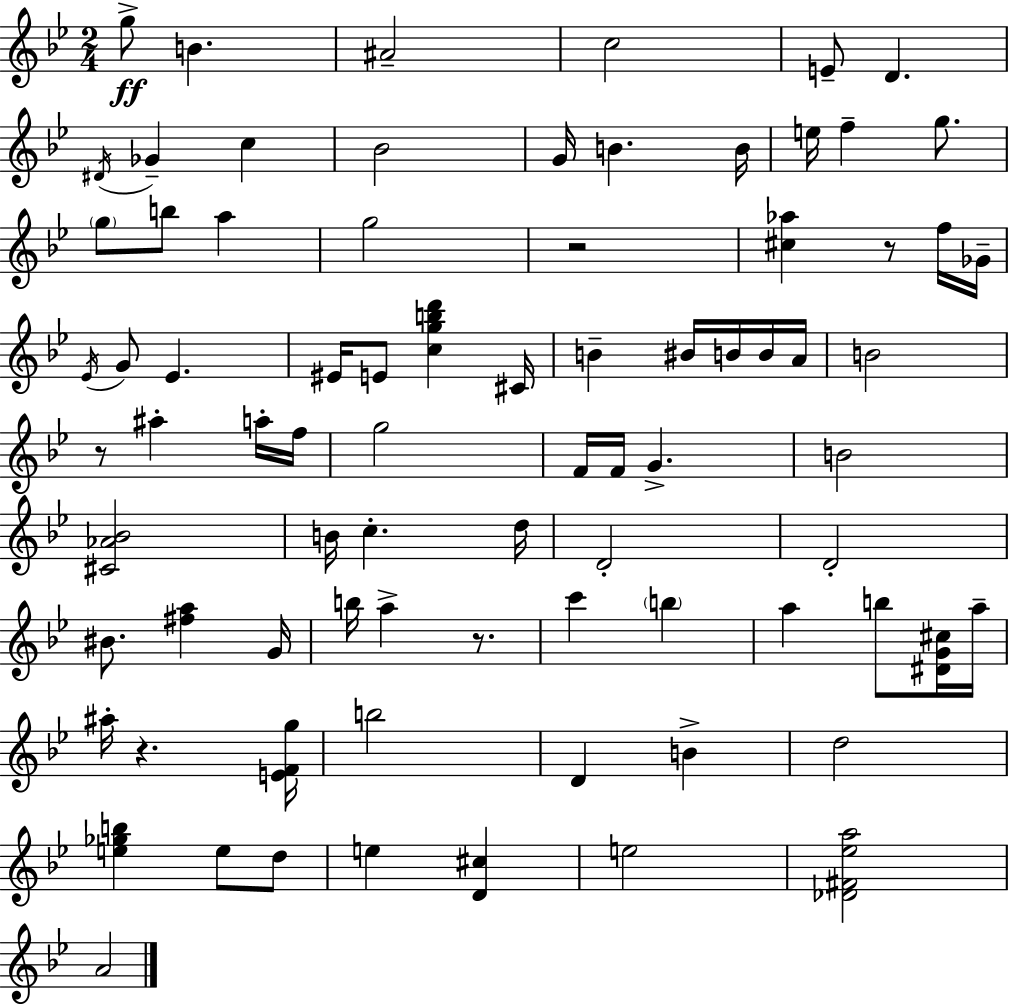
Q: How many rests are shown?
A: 5